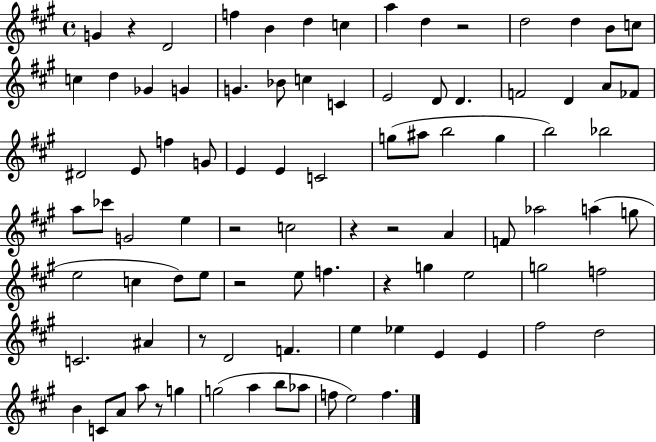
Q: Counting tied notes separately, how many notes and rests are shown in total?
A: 91